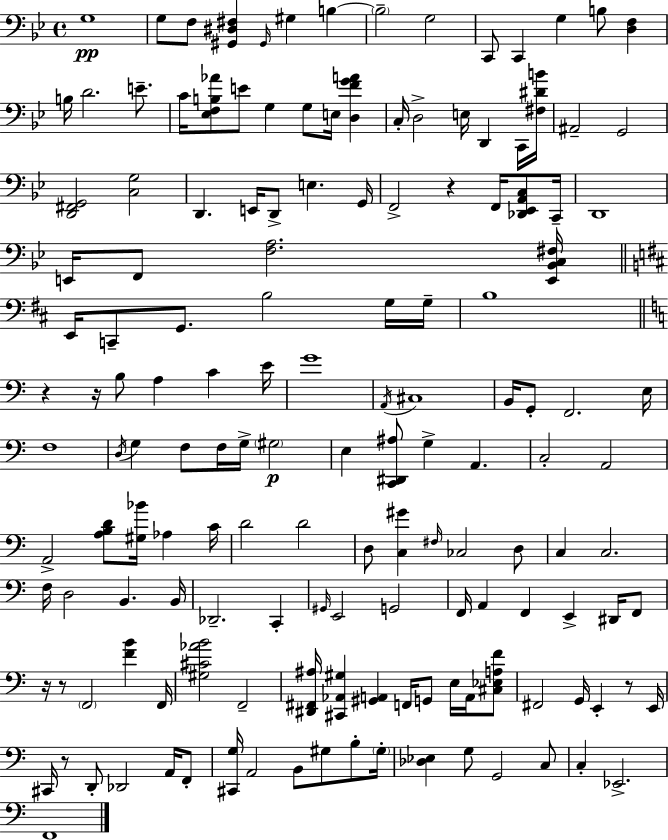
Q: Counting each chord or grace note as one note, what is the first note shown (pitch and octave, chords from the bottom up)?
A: G3